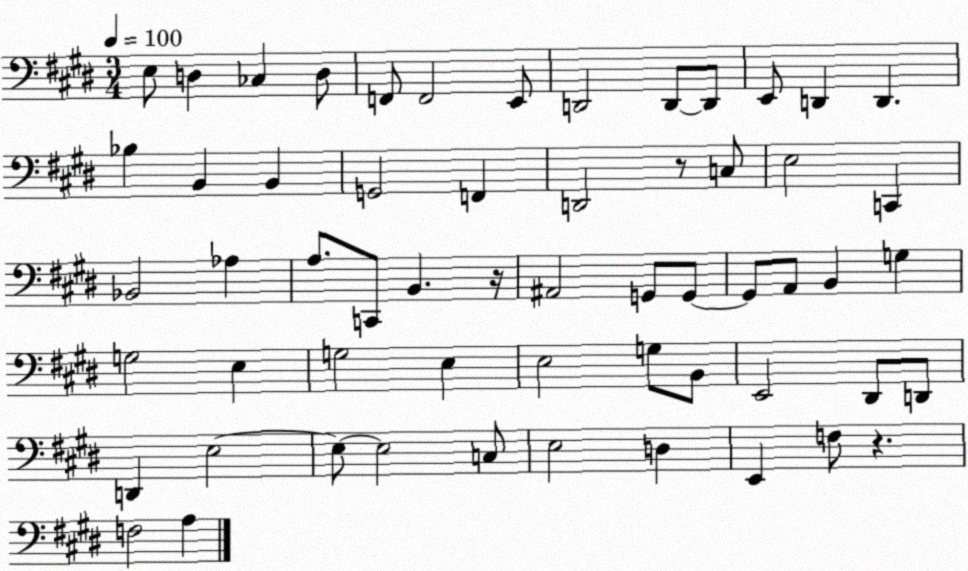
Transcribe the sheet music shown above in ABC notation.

X:1
T:
M:3/4
L:1/8
Q:1/4=100
K:E clef=bass
E, =D,2 _C,2 =D, | =F,, =F,,4 E,, | =D,,4 =D,,- =D,, | E,, =D,,2 =D,,3 |
_B,2 =B,,2 =B,,2 | =G,,4 =F,,2 | =D,,4 z =C, | E,4 =C,,2 |
_B,,4 _A,2 | A,3/2 =C,, B,,3 z/2 | ^A,,4 =G,, =G,,- | =G,, A,, B,,2 =G,2 |
=G,4 E,2 | =G,4 E,2 | E,4 =G, B,, | E,,4 D,, =D,, |
=D,,2 E,4- | E,- E,4 =C, | E,4 =D,2 | E,,2 =F, z3 |
=F,4 A,2 |]